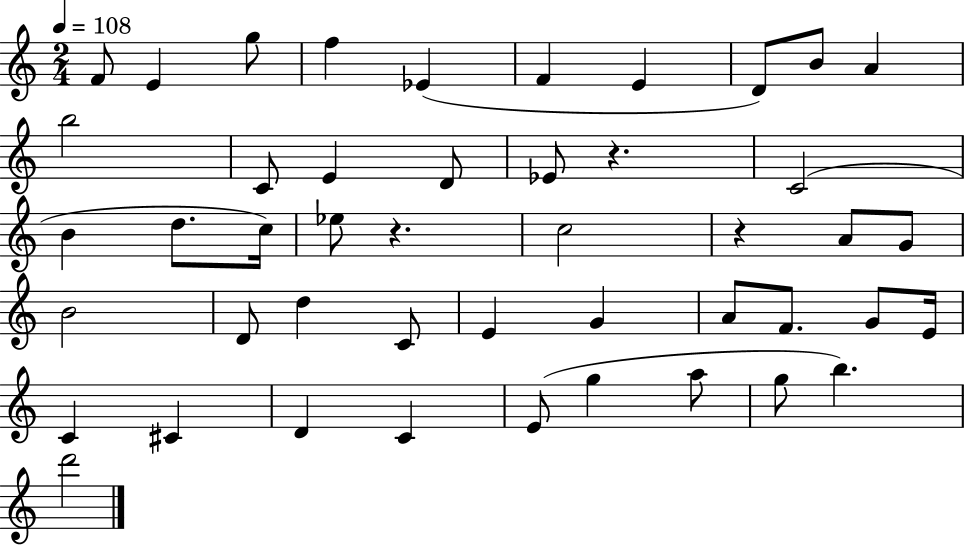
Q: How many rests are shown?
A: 3